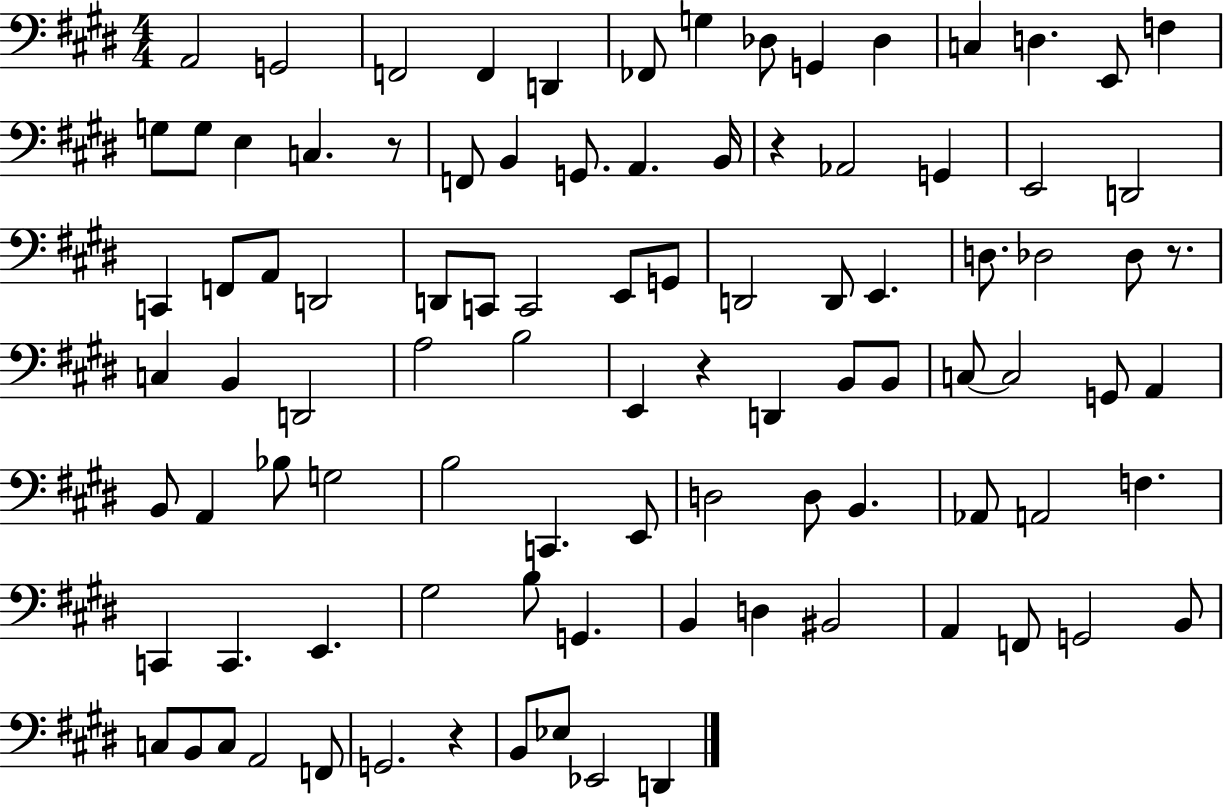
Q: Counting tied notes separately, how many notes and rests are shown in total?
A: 96